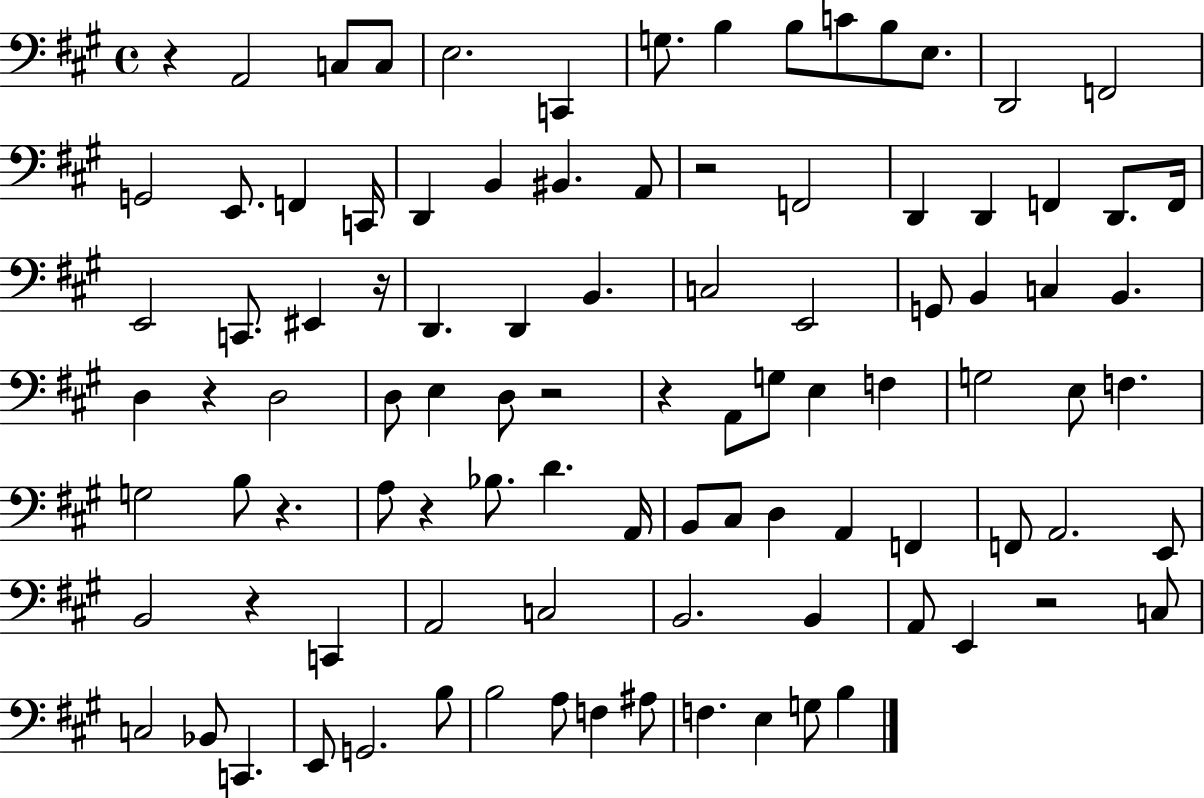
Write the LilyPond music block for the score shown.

{
  \clef bass
  \time 4/4
  \defaultTimeSignature
  \key a \major
  r4 a,2 c8 c8 | e2. c,4 | g8. b4 b8 c'8 b8 e8. | d,2 f,2 | \break g,2 e,8. f,4 c,16 | d,4 b,4 bis,4. a,8 | r2 f,2 | d,4 d,4 f,4 d,8. f,16 | \break e,2 c,8. eis,4 r16 | d,4. d,4 b,4. | c2 e,2 | g,8 b,4 c4 b,4. | \break d4 r4 d2 | d8 e4 d8 r2 | r4 a,8 g8 e4 f4 | g2 e8 f4. | \break g2 b8 r4. | a8 r4 bes8. d'4. a,16 | b,8 cis8 d4 a,4 f,4 | f,8 a,2. e,8 | \break b,2 r4 c,4 | a,2 c2 | b,2. b,4 | a,8 e,4 r2 c8 | \break c2 bes,8 c,4. | e,8 g,2. b8 | b2 a8 f4 ais8 | f4. e4 g8 b4 | \break \bar "|."
}